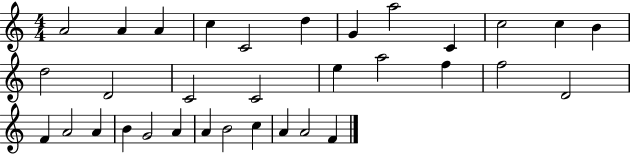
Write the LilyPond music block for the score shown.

{
  \clef treble
  \numericTimeSignature
  \time 4/4
  \key c \major
  a'2 a'4 a'4 | c''4 c'2 d''4 | g'4 a''2 c'4 | c''2 c''4 b'4 | \break d''2 d'2 | c'2 c'2 | e''4 a''2 f''4 | f''2 d'2 | \break f'4 a'2 a'4 | b'4 g'2 a'4 | a'4 b'2 c''4 | a'4 a'2 f'4 | \break \bar "|."
}